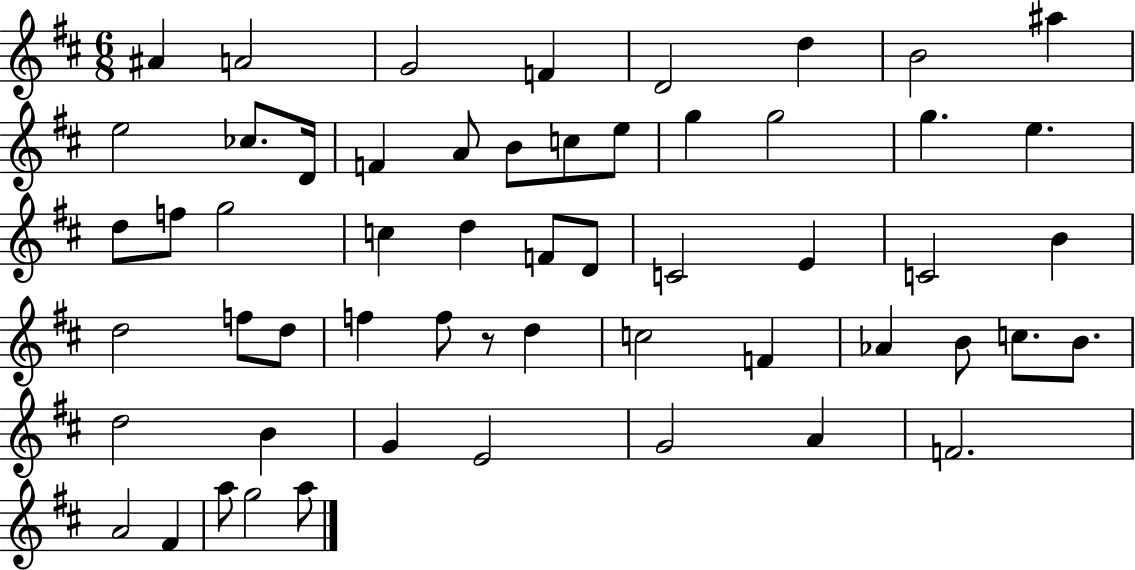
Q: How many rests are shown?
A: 1